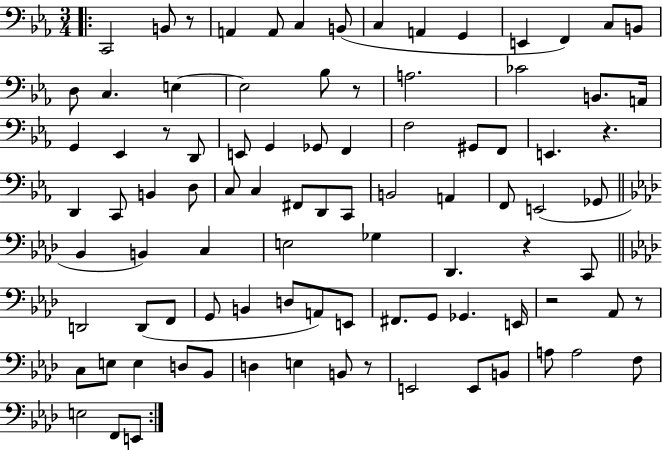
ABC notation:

X:1
T:
M:3/4
L:1/8
K:Eb clef=bass
|: C,,4 =B,, z | =A,,2 =A,, C,2 (=B,, | C,2 =A,,2 G,,2 | =E,,2 F,,2) C, =B,, |
D, C,3 =E,2- | =E,4 B, z | =A,6 | _C4 =B,,3/2 =A,,/2 |
G,,2 E,,2 z D,, | =E,, G,,2 _G,, F,,2 | F,4 ^G,, F,, | =E,,3 z3 |
D,,2 C,, =B,,2 D, | C, C,2 ^F,, D,, C,, | =B,,4 =A,,2 | F,, (=E,,4 _G,, ||
K:Ab clef=bass
B,,2 =B,,2) C,2 | =E,4 _G,2 | D,,3 z2 C,, ||
K:Ab clef=bass
=D,,4 (=D,, F,, | G,, =B,,2 =D, =A,,) =E,, | ^F,,3/2 G,, _G,,3 =E,,/2 | z4 A,, z |
C, =E, =E,2 =D, B,, | =D,2 =E,2 =B,, z | =E,,4 =E,, =B,, | =A, =A,4 F, |
=E,4 F,, =E,, :|